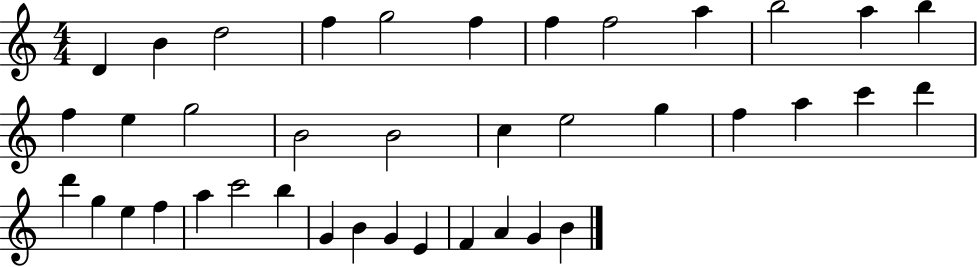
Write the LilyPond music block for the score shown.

{
  \clef treble
  \numericTimeSignature
  \time 4/4
  \key c \major
  d'4 b'4 d''2 | f''4 g''2 f''4 | f''4 f''2 a''4 | b''2 a''4 b''4 | \break f''4 e''4 g''2 | b'2 b'2 | c''4 e''2 g''4 | f''4 a''4 c'''4 d'''4 | \break d'''4 g''4 e''4 f''4 | a''4 c'''2 b''4 | g'4 b'4 g'4 e'4 | f'4 a'4 g'4 b'4 | \break \bar "|."
}